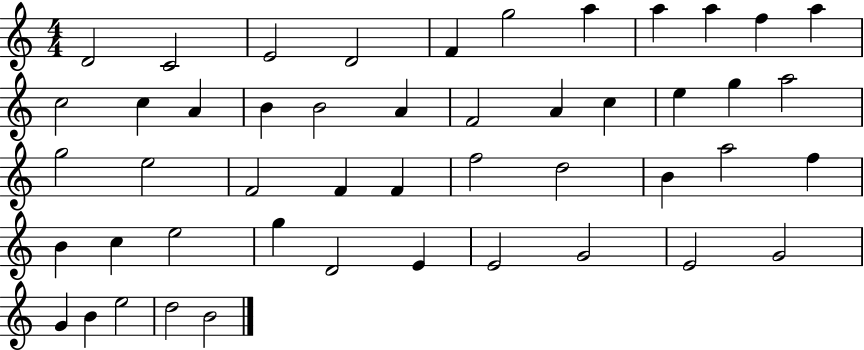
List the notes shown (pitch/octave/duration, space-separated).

D4/h C4/h E4/h D4/h F4/q G5/h A5/q A5/q A5/q F5/q A5/q C5/h C5/q A4/q B4/q B4/h A4/q F4/h A4/q C5/q E5/q G5/q A5/h G5/h E5/h F4/h F4/q F4/q F5/h D5/h B4/q A5/h F5/q B4/q C5/q E5/h G5/q D4/h E4/q E4/h G4/h E4/h G4/h G4/q B4/q E5/h D5/h B4/h